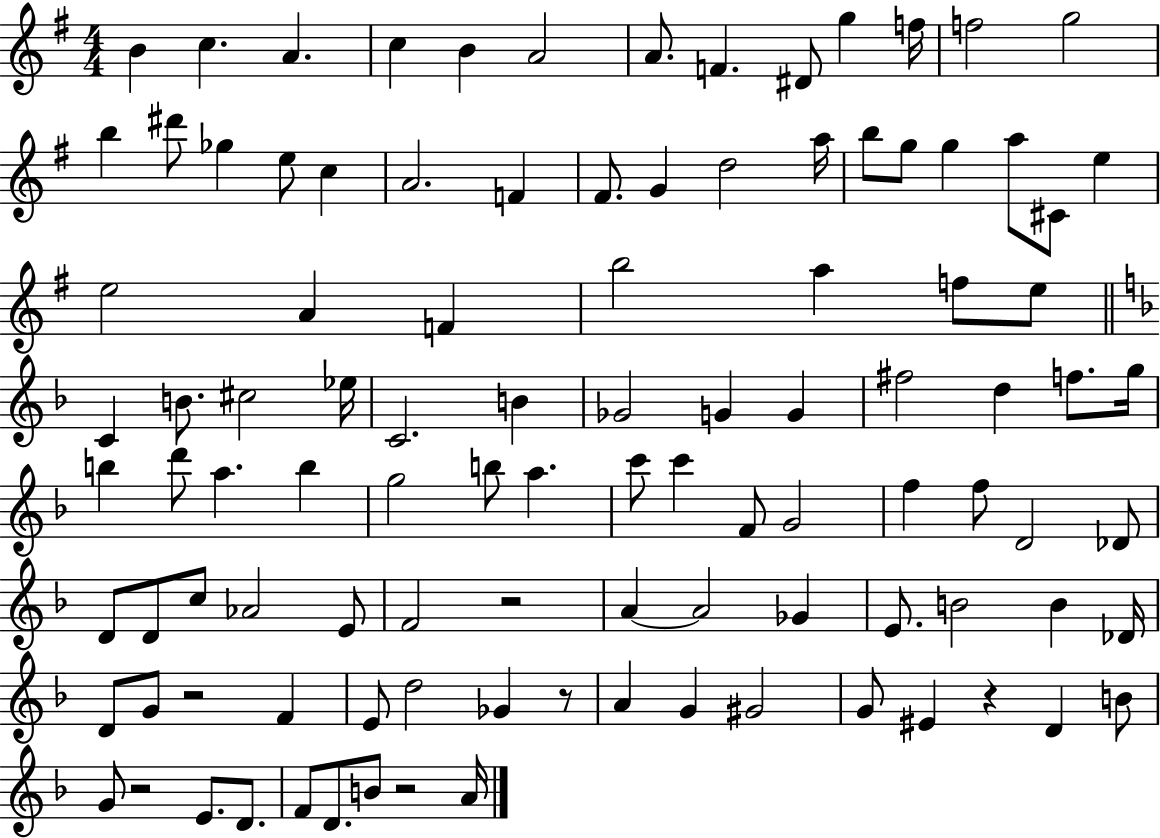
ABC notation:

X:1
T:
M:4/4
L:1/8
K:G
B2 c3 A3 | c2 B2 A4 | A3/2 =F3 ^D g2 =f/2 | =f4 g4 |
b2 ^d' _g2 e c2 | A6 =F2 | F3/2 G2 d4 a/2 | b g g2 a ^C e2 |
e4 A2 =F2 | b4 a2 =f e ||
K:F
C2 =B3/2 ^c4 _e/2 | C6 =B2 | _G4 =G2 =G2 | ^f4 d2 =f3/2 g/2 |
=b2 d' a3 =b2 | g4 =b a3 | c' c'2 F G4 | f2 f D4 _D |
D D c _A4 E | F4 z4 | A2- A4 _G2 | E3/2 =B4 =B2 _D/2 |
D G z4 F2 | E d4 _G2 z | A2 G2 ^G4 | G ^E2 z2 D2 =B |
G z4 E3/2 D3/2 | F D3/2 =B z4 A/2 |]